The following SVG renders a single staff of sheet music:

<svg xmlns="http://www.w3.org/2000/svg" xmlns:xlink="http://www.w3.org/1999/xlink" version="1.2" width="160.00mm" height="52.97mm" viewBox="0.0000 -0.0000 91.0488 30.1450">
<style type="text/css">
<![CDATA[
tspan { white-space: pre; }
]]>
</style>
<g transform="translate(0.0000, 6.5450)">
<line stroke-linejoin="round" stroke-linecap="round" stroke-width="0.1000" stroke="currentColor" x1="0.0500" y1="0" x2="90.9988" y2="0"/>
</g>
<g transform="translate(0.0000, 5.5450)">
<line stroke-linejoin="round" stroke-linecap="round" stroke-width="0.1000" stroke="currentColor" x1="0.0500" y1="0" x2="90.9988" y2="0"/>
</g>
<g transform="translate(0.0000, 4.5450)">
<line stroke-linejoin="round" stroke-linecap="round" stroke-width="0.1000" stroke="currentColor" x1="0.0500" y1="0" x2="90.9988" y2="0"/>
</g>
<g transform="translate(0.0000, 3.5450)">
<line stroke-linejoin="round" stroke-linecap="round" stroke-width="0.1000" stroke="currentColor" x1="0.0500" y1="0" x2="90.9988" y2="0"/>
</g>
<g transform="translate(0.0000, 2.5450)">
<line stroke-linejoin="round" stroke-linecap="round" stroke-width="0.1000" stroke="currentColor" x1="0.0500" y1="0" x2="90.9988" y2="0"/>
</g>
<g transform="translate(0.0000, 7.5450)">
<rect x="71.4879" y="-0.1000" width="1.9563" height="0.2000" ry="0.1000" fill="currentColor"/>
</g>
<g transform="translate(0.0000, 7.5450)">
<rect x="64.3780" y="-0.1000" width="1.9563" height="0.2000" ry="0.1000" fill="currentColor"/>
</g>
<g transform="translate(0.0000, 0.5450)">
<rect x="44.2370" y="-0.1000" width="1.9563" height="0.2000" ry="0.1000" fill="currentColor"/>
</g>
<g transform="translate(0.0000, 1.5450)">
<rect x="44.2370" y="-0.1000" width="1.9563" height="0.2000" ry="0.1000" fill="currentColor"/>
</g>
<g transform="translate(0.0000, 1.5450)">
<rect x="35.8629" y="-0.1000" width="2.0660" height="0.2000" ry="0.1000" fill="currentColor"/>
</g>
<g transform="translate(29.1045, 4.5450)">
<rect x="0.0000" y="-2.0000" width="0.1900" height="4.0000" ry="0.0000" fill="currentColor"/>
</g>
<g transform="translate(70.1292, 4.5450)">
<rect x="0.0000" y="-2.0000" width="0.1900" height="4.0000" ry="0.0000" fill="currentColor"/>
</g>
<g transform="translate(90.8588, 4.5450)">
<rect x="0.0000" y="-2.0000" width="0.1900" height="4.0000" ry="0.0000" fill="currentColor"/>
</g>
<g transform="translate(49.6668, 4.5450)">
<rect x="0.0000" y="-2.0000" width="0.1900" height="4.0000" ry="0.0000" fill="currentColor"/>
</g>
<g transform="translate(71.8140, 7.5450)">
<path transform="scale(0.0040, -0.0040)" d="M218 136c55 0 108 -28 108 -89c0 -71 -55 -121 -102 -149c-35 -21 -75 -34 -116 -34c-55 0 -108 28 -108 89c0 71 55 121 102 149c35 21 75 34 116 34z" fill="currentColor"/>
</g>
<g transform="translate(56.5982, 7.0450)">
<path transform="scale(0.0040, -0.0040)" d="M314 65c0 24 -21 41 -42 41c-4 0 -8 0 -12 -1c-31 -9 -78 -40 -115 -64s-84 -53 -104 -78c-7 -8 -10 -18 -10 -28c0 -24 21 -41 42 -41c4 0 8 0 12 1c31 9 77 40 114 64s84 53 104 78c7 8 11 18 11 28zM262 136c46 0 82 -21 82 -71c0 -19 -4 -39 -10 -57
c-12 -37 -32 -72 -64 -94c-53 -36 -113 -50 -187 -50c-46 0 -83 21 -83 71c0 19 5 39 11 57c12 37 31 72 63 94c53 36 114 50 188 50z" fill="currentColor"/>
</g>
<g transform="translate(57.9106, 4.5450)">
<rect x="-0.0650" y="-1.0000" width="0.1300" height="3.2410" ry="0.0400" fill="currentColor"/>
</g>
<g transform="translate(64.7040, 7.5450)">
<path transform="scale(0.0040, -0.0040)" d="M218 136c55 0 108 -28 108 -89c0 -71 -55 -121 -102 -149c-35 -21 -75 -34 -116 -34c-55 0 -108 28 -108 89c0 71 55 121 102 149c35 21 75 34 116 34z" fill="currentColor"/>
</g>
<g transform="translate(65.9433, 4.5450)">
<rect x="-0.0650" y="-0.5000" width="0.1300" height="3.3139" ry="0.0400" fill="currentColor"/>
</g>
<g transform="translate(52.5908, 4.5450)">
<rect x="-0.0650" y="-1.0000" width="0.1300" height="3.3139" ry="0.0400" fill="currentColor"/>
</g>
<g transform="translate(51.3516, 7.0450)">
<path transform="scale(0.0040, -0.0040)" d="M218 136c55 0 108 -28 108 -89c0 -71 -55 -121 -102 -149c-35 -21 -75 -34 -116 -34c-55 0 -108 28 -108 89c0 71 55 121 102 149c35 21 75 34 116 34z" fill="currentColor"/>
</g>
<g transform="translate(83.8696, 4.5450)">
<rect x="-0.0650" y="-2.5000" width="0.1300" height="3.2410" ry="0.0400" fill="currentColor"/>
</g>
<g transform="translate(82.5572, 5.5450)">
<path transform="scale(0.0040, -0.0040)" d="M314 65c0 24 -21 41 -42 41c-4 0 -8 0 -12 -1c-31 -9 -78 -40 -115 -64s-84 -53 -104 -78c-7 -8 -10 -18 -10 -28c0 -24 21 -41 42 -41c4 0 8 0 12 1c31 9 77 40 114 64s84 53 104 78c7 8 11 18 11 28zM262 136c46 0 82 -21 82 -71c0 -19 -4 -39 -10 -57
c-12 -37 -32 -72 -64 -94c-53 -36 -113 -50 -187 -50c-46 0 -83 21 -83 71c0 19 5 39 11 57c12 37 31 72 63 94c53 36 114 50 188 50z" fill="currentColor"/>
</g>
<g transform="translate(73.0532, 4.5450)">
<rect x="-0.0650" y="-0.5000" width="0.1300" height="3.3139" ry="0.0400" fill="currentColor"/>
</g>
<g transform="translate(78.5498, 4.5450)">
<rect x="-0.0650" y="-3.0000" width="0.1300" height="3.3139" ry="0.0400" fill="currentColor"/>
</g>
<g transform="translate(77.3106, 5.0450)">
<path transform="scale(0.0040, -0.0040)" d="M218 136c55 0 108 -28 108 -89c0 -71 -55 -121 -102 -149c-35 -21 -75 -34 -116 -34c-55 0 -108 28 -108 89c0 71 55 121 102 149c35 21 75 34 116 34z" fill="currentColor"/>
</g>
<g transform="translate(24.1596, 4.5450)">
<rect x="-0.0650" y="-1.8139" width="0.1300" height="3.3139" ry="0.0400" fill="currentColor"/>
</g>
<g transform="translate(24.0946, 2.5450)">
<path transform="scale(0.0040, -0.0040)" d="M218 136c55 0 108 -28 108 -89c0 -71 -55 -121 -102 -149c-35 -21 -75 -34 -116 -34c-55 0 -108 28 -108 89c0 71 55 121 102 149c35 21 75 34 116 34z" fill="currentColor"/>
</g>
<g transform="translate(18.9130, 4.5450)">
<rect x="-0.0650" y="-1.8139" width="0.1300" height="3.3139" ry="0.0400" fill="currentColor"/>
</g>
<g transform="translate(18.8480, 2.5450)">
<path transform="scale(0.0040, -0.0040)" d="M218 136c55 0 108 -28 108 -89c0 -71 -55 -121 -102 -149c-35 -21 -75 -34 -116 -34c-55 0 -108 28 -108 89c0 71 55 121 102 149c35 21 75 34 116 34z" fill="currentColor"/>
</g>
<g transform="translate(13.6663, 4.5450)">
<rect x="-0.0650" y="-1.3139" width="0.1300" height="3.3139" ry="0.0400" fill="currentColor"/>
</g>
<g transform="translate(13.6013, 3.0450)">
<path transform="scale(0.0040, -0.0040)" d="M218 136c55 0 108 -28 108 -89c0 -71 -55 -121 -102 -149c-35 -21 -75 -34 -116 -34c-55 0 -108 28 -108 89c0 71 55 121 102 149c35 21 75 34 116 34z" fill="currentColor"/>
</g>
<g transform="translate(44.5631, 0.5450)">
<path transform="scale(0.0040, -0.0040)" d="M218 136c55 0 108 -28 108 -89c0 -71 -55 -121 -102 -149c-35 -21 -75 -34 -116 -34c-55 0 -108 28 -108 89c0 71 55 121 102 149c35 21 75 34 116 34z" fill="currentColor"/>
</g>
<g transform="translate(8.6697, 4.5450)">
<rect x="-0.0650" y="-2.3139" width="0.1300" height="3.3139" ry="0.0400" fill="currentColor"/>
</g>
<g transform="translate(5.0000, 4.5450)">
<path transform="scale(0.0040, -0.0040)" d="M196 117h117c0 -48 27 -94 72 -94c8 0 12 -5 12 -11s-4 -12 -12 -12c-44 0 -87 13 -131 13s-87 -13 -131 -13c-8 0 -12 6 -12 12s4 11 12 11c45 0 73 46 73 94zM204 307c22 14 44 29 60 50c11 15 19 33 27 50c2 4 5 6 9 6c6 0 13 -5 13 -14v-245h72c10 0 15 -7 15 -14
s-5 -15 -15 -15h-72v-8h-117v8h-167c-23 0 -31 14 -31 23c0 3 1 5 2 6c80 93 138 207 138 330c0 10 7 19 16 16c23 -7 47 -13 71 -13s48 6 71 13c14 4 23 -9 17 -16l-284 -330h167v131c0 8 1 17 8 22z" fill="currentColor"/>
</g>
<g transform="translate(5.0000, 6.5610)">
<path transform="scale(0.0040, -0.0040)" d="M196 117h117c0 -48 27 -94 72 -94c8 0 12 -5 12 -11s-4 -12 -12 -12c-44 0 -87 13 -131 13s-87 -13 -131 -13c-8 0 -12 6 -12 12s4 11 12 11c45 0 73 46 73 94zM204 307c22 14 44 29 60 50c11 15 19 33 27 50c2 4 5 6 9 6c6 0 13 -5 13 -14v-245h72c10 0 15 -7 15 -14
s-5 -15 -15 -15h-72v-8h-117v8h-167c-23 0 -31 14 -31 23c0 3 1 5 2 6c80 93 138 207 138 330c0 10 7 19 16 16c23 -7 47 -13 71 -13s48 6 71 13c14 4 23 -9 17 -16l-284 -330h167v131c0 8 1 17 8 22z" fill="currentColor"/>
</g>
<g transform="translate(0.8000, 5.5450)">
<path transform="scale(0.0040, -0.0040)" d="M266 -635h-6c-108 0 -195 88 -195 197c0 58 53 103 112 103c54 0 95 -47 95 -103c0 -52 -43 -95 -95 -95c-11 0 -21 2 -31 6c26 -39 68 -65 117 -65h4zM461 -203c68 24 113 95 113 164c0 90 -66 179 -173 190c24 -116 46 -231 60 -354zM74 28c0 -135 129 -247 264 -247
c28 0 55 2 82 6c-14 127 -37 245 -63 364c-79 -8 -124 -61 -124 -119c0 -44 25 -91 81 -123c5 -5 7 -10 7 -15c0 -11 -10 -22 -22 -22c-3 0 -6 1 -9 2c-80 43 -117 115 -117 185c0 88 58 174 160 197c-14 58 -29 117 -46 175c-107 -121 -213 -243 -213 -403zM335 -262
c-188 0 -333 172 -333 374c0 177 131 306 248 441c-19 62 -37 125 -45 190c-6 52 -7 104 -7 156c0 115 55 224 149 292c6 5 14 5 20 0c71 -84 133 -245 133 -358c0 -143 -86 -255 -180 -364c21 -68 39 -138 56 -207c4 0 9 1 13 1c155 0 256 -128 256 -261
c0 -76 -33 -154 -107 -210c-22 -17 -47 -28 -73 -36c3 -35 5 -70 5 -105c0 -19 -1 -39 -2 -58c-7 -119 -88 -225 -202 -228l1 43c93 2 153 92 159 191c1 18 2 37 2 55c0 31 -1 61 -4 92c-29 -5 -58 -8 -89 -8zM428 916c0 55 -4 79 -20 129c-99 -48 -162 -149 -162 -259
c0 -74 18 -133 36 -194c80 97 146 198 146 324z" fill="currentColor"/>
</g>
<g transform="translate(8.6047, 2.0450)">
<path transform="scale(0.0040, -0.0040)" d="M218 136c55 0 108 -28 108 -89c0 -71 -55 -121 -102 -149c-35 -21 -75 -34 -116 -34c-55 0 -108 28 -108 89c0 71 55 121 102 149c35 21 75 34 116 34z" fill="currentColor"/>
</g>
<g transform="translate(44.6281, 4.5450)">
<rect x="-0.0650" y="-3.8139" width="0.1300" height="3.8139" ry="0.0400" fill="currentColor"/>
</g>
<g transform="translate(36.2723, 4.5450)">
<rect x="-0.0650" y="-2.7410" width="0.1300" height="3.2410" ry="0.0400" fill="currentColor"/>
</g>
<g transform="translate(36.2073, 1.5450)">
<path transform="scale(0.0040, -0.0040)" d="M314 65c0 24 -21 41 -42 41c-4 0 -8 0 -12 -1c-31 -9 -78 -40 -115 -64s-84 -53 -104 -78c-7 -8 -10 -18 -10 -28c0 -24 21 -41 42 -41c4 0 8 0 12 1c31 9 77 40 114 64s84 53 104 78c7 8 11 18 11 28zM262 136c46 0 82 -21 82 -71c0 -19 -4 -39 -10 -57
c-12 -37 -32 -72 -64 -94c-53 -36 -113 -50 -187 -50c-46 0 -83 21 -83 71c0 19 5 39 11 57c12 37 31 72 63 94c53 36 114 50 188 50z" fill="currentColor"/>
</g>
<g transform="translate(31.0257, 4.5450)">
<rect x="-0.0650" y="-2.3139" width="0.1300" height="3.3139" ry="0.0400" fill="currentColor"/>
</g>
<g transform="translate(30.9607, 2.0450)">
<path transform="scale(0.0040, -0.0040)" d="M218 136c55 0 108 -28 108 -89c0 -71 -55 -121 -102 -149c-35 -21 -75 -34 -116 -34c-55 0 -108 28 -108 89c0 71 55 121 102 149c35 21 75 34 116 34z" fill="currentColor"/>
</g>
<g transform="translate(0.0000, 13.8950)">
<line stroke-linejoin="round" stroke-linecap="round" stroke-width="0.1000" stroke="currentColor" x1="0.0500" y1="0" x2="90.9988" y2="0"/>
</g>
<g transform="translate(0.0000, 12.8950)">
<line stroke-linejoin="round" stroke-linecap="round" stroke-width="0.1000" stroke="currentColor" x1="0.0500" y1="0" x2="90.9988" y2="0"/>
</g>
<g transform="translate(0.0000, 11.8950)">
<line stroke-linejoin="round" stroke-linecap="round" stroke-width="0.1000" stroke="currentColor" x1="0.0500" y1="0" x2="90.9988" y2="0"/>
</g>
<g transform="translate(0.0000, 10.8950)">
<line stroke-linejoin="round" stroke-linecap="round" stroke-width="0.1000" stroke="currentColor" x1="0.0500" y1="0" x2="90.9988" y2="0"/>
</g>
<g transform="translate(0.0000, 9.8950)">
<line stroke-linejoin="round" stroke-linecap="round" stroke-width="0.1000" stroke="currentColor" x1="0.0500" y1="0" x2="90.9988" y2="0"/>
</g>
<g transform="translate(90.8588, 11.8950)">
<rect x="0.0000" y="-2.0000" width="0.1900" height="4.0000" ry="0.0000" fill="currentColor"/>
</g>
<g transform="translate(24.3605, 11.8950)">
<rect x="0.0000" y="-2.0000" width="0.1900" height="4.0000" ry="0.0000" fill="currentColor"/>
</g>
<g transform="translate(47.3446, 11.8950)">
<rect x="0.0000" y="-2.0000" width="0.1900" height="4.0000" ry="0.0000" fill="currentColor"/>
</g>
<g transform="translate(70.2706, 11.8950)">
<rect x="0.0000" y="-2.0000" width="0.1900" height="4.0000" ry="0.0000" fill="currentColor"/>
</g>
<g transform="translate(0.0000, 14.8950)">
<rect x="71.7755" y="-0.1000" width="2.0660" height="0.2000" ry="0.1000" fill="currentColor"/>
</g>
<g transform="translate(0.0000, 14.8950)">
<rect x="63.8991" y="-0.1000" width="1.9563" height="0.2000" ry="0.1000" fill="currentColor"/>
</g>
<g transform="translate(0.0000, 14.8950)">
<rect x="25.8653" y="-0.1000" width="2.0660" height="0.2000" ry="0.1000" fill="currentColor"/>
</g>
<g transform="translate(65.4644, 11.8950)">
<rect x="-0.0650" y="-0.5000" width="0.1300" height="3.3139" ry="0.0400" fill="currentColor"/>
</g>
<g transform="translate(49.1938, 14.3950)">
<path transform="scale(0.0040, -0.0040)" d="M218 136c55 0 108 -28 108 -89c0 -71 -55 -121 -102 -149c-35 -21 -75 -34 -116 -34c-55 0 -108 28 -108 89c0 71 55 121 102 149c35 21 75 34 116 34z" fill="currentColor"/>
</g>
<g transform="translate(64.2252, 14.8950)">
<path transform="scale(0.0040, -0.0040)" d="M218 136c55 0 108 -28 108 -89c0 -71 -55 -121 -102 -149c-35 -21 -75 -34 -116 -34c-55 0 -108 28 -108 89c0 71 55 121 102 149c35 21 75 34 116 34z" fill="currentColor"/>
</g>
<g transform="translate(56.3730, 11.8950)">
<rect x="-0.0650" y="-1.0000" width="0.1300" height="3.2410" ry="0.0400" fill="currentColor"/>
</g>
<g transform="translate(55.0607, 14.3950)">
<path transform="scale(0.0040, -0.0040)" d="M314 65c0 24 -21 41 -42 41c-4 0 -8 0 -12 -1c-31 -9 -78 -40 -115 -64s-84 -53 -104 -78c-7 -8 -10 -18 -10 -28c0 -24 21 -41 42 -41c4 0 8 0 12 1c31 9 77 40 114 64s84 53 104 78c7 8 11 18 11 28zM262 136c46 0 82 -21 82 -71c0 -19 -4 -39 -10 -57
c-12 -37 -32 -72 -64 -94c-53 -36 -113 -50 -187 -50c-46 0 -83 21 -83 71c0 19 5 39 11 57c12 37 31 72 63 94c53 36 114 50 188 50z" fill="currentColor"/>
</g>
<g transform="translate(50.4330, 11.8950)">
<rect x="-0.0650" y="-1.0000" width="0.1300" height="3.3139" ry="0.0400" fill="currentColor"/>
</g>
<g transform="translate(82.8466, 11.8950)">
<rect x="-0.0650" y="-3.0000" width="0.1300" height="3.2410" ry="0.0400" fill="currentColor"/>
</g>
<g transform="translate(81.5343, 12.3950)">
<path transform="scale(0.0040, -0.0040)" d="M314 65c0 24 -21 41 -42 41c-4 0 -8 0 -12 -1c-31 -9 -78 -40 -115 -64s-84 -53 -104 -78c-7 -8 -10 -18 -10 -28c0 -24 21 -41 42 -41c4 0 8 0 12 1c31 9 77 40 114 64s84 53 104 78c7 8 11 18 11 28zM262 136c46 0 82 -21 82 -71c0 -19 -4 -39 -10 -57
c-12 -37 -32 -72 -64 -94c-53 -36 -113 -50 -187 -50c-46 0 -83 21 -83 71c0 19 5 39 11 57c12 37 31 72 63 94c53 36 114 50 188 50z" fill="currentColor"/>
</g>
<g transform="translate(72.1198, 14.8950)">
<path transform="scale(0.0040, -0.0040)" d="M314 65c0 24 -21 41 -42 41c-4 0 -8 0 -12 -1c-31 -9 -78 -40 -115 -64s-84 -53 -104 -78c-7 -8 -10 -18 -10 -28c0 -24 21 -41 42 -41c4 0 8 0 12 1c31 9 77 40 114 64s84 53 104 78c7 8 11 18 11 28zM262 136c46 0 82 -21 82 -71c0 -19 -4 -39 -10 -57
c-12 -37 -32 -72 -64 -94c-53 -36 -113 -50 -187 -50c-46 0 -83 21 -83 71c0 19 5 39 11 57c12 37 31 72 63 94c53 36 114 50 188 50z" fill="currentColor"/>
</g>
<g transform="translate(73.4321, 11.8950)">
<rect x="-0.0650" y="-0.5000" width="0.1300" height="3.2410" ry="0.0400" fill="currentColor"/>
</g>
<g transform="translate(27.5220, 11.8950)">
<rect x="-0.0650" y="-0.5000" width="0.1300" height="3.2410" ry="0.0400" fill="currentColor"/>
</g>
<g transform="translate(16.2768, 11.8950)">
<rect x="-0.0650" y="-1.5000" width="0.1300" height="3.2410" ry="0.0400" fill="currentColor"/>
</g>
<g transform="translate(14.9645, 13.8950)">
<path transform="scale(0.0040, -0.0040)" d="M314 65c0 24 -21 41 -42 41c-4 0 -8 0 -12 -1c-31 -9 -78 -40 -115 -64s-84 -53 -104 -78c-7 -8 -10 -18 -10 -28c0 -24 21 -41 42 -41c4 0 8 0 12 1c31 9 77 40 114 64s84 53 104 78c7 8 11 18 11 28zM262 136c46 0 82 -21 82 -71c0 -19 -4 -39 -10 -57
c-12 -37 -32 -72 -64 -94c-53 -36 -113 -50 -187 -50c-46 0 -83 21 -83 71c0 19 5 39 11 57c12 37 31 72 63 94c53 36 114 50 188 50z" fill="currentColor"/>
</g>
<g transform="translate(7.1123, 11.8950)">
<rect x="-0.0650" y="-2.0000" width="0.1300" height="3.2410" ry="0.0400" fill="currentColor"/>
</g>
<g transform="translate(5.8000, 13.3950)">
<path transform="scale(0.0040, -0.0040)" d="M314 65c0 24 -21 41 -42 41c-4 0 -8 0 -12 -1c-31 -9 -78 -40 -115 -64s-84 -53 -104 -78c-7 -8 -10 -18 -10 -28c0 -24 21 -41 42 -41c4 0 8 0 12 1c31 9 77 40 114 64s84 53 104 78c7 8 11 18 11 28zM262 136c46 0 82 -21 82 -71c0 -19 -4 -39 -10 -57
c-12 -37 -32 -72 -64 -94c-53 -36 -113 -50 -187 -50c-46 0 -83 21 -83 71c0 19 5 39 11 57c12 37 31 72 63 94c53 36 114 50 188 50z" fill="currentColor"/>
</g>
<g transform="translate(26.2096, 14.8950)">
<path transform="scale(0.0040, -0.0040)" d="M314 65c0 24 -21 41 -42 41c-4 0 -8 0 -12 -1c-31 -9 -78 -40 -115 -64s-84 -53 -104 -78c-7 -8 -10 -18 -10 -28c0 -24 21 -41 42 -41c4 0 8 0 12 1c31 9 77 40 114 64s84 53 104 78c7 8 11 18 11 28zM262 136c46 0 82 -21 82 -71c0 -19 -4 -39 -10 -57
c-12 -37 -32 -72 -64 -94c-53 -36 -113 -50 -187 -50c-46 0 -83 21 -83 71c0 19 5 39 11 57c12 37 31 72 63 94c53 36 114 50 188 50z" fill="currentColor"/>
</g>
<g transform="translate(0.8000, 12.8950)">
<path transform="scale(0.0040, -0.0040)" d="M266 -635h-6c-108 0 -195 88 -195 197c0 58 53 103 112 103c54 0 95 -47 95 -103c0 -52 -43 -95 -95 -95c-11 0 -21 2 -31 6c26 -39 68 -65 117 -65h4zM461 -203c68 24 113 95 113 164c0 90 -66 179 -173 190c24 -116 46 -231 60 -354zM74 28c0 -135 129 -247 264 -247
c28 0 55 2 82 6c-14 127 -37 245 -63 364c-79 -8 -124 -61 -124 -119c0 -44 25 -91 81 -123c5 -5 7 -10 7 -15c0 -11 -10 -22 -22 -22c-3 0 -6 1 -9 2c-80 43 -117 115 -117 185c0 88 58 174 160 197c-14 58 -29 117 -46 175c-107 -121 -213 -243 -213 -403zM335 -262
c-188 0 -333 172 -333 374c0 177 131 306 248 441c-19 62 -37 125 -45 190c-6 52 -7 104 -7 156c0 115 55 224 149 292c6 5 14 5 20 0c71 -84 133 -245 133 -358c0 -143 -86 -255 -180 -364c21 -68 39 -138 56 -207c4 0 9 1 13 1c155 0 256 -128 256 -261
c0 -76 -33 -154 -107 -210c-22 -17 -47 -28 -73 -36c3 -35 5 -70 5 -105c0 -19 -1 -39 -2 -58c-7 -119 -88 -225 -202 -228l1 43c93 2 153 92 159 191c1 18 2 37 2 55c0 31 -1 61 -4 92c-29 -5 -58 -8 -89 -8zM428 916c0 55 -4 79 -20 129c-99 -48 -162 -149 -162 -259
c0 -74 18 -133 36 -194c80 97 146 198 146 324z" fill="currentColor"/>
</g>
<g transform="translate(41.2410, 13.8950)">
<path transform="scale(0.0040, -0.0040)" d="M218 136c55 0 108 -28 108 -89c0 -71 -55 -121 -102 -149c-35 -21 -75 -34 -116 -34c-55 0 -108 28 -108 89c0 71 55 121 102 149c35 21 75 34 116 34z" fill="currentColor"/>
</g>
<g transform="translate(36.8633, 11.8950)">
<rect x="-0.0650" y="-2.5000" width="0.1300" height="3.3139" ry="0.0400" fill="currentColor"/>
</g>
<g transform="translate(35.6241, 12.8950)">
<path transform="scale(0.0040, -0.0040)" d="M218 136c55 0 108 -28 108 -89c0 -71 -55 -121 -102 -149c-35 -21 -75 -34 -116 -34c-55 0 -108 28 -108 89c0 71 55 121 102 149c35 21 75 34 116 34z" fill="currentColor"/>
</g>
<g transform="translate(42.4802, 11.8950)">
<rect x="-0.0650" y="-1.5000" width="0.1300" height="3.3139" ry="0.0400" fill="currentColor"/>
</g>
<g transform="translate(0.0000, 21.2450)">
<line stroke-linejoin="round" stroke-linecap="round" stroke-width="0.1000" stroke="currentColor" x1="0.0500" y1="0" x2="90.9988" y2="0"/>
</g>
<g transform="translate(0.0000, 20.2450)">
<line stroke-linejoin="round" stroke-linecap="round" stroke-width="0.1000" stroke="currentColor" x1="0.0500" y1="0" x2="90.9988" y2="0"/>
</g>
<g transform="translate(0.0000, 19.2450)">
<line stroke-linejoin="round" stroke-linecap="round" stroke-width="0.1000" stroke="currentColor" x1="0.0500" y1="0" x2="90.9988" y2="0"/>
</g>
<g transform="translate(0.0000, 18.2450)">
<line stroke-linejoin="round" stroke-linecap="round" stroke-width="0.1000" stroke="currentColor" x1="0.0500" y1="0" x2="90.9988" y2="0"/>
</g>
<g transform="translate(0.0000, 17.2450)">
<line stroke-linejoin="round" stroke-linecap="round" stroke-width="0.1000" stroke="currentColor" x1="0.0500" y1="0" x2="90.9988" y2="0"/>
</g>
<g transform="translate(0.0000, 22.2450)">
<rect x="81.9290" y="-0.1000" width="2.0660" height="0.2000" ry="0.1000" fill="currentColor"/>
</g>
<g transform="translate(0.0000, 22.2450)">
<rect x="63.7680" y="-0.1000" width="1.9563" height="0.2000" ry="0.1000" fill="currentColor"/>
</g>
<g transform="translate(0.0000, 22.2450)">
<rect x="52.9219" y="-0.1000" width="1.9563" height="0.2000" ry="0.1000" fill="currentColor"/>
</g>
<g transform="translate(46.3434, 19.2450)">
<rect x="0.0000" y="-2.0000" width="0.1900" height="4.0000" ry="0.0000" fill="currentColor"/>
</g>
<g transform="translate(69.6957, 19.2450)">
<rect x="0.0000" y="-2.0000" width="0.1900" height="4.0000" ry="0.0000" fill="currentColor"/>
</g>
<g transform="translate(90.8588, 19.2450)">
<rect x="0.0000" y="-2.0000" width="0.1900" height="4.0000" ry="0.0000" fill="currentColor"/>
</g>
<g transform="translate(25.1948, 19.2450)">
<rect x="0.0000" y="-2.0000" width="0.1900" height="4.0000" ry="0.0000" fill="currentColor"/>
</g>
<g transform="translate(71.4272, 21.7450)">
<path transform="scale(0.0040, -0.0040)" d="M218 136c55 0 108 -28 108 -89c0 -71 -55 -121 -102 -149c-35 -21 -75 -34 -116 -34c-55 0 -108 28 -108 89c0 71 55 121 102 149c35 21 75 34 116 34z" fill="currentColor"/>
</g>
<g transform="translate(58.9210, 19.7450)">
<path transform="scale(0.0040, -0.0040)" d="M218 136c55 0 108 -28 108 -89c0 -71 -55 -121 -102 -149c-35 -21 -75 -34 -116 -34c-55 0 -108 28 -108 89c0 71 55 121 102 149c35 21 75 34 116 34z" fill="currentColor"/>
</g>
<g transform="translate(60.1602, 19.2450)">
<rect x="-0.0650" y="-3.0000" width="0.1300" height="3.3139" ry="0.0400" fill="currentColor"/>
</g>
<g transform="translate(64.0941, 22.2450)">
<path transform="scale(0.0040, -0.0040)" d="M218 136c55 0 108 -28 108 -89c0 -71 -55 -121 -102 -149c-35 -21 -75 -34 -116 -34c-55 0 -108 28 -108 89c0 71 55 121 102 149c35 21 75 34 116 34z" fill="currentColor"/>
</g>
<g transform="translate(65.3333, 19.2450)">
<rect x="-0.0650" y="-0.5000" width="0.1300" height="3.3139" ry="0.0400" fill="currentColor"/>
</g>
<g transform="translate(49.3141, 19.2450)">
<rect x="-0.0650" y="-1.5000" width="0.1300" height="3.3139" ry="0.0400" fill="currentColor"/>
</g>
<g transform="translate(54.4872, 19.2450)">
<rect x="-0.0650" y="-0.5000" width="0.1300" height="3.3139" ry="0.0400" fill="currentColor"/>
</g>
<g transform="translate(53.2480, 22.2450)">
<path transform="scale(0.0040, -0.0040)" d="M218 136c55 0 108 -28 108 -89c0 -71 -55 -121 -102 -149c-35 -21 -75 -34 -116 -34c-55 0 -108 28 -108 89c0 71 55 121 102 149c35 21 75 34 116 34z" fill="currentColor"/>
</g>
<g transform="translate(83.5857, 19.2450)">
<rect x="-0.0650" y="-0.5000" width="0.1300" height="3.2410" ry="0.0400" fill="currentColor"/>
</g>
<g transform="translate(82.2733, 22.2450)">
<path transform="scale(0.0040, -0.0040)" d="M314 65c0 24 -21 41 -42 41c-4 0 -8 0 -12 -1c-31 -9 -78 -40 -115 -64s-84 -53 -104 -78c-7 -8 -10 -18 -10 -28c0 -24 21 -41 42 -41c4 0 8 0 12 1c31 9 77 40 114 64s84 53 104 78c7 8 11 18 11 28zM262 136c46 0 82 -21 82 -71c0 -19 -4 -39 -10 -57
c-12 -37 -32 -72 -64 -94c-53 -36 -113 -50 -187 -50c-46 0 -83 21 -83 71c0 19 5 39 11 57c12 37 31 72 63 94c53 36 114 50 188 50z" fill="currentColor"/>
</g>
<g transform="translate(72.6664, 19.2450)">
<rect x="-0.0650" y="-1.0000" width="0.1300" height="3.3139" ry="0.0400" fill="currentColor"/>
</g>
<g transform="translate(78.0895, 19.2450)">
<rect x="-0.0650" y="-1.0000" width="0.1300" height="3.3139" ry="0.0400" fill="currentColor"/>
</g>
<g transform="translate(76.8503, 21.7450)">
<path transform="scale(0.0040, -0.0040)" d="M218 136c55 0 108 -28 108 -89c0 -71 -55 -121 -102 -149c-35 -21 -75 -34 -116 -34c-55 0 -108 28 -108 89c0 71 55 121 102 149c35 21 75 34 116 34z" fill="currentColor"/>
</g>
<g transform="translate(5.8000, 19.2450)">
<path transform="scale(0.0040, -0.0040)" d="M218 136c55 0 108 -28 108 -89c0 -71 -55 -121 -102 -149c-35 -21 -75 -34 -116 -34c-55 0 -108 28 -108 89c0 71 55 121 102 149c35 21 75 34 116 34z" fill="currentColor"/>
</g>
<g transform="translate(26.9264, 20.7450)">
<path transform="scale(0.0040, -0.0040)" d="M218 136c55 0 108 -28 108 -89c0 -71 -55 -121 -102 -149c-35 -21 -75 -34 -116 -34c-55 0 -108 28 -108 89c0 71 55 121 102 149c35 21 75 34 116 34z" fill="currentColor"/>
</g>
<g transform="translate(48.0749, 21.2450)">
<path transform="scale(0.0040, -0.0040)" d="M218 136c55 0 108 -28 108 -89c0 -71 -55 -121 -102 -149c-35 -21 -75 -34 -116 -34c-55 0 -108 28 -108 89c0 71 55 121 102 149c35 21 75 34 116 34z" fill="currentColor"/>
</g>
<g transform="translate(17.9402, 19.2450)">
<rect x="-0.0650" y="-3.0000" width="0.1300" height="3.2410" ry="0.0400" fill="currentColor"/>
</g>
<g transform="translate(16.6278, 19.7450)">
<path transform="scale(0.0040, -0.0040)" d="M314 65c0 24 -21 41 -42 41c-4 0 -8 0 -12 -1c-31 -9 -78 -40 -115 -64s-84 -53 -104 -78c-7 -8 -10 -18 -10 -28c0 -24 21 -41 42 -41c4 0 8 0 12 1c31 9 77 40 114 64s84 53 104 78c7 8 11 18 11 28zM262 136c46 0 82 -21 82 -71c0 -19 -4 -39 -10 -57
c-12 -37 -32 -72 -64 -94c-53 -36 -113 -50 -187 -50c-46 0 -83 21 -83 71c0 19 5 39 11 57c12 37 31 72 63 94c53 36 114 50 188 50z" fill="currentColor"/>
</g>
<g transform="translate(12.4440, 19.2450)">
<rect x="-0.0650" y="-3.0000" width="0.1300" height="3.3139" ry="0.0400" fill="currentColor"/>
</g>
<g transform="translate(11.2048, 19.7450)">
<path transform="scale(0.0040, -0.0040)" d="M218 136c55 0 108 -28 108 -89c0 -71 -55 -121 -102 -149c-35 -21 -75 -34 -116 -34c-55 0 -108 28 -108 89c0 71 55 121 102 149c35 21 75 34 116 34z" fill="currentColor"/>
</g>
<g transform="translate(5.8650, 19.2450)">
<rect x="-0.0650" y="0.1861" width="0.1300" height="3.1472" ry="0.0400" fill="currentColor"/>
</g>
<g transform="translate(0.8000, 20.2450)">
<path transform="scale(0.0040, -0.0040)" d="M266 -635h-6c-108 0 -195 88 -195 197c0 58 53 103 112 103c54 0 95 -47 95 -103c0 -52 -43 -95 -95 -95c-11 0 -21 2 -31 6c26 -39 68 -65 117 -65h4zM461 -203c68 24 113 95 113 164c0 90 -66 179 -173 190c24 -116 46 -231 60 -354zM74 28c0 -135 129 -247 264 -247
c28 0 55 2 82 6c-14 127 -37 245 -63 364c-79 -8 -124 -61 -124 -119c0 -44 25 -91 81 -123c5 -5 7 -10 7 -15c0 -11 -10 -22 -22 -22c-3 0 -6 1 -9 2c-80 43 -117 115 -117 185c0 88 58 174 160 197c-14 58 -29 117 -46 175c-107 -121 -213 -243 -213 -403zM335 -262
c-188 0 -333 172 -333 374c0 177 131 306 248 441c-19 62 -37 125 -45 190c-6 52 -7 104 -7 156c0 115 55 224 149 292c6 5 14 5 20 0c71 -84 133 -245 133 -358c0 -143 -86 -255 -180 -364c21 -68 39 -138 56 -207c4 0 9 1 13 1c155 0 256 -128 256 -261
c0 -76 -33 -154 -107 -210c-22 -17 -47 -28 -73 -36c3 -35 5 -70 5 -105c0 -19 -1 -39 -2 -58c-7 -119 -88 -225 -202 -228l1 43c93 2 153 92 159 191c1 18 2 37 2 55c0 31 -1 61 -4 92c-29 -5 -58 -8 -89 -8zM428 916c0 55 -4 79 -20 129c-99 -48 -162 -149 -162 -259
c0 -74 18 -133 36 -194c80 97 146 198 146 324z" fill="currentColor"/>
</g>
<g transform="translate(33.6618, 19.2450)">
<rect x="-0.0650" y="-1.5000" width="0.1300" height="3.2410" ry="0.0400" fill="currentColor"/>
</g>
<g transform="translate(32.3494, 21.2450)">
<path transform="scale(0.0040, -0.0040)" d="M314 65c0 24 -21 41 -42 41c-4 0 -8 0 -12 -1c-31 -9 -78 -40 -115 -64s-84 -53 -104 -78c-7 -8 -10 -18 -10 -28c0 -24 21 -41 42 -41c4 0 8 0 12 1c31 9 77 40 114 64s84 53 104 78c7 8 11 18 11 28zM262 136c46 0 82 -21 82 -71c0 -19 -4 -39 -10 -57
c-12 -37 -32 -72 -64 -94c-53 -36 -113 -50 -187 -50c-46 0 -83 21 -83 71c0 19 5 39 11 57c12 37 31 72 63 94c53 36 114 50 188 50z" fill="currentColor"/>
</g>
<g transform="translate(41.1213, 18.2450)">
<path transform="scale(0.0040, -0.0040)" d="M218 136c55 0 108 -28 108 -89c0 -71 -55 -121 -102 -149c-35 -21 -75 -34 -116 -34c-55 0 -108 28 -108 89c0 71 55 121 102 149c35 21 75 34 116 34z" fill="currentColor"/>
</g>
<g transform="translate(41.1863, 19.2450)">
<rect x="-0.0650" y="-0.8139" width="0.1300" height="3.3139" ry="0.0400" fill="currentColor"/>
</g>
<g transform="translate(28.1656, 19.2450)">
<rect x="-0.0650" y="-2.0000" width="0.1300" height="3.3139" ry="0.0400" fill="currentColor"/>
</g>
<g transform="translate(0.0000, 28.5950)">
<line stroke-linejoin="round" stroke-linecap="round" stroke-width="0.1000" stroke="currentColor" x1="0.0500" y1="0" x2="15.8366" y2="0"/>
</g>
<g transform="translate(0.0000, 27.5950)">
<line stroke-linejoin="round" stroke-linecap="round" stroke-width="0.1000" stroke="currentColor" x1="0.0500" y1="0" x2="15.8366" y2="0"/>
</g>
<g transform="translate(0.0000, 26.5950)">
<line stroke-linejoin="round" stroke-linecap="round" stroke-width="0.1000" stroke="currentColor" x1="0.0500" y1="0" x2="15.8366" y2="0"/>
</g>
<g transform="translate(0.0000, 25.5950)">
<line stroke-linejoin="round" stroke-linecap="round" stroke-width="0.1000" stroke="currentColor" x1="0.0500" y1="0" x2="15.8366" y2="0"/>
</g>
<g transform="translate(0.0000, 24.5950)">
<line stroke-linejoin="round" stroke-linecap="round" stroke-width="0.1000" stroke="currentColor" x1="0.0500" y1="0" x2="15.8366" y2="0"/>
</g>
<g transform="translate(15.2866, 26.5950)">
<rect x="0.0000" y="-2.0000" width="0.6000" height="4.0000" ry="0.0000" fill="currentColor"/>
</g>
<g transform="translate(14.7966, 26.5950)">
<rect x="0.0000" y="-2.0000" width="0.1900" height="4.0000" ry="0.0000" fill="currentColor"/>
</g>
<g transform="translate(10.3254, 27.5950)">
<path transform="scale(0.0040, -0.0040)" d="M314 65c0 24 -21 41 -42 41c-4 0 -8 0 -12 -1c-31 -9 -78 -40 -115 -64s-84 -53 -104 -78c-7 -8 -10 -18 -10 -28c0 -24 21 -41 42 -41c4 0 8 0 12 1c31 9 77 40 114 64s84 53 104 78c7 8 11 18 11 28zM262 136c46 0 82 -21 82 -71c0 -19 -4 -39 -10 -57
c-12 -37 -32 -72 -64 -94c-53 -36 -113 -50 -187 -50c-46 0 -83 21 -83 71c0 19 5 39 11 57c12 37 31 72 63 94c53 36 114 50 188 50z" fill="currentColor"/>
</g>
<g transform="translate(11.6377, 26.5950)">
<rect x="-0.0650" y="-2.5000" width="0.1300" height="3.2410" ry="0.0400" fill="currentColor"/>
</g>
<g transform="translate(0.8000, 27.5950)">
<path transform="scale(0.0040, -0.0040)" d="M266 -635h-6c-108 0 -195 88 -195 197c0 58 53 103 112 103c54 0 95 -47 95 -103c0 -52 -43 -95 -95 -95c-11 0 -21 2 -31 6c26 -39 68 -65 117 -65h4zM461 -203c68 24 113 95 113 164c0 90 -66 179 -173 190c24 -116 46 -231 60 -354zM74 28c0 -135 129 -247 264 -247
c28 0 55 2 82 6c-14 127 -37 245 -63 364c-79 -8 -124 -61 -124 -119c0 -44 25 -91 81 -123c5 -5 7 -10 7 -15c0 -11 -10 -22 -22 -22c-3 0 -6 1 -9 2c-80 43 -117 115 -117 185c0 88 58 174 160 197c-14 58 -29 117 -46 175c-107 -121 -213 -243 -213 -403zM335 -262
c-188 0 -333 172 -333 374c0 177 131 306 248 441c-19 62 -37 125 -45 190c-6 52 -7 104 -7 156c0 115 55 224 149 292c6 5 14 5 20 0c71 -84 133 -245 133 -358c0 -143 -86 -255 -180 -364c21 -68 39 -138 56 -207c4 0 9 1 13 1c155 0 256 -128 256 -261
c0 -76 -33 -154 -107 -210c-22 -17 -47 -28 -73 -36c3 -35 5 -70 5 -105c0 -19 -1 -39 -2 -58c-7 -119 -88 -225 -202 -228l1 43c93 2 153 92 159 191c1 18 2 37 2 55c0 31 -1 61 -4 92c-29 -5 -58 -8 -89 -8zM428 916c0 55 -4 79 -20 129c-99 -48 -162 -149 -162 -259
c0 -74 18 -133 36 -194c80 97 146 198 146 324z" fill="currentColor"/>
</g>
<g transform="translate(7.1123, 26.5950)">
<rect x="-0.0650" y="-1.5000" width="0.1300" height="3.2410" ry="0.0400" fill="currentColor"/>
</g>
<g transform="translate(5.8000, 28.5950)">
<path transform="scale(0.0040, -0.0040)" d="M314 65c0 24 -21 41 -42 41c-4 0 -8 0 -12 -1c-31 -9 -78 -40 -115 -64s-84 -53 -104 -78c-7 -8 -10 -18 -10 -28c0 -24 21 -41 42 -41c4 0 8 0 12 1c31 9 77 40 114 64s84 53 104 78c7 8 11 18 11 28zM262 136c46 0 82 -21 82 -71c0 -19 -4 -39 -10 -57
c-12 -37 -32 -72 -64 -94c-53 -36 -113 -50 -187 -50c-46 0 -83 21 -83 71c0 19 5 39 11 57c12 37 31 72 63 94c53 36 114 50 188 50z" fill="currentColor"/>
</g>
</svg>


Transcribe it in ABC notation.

X:1
T:
M:4/4
L:1/8
K:C
g2 e2 f2 f2 | g2 a4 c'2 | D2 D4 C2 | C2 A2 G4 |
F4 E4 | C4 G2 E2 | D2 D4 C2 | C4 A4 |
B2 A2 A4 | F2 E4 d2 | E2 C2 A2 C2 | D2 D2 C4 |
E4 G4 |]